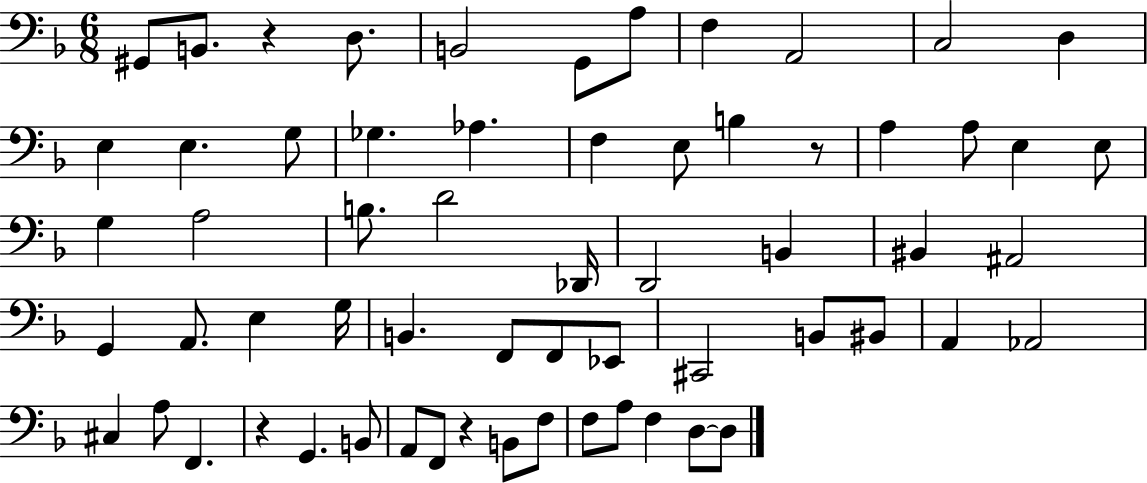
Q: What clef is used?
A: bass